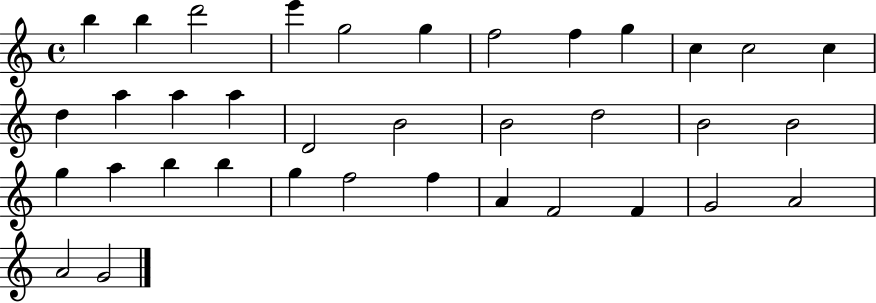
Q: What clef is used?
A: treble